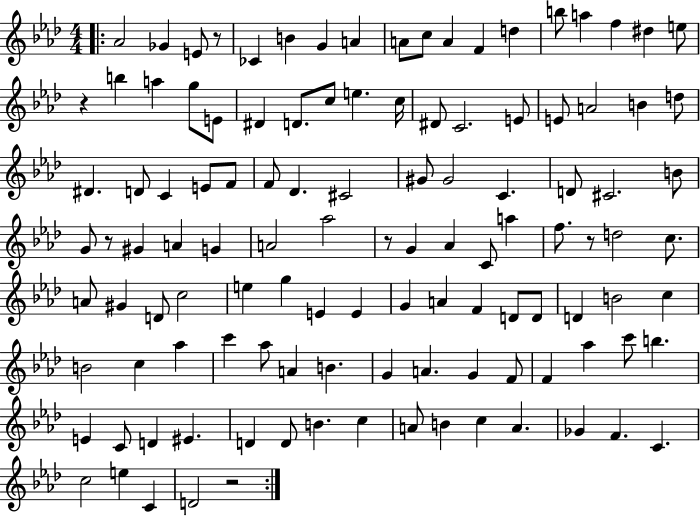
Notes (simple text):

Ab4/h Gb4/q E4/e R/e Cb4/q B4/q G4/q A4/q A4/e C5/e A4/q F4/q D5/q B5/e A5/q F5/q D#5/q E5/e R/q B5/q A5/q G5/e E4/e D#4/q D4/e. C5/e E5/q. C5/s D#4/e C4/h. E4/e E4/e A4/h B4/q D5/e D#4/q. D4/e C4/q E4/e F4/e F4/e Db4/q. C#4/h G#4/e G#4/h C4/q. D4/e C#4/h. B4/e G4/e R/e G#4/q A4/q G4/q A4/h Ab5/h R/e G4/q Ab4/q C4/e A5/q F5/e. R/e D5/h C5/e. A4/e G#4/q D4/e C5/h E5/q G5/q E4/q E4/q G4/q A4/q F4/q D4/e D4/e D4/q B4/h C5/q B4/h C5/q Ab5/q C6/q Ab5/e A4/q B4/q. G4/q A4/q. G4/q F4/e F4/q Ab5/q C6/e B5/q. E4/q C4/e D4/q E#4/q. D4/q D4/e B4/q. C5/q A4/e B4/q C5/q A4/q. Gb4/q F4/q. C4/q. C5/h E5/q C4/q D4/h R/h